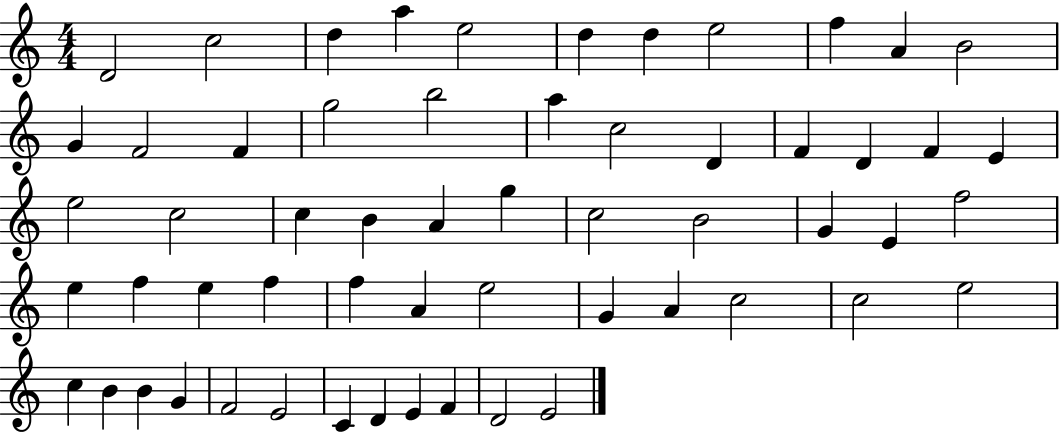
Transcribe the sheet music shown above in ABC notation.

X:1
T:
M:4/4
L:1/8
K:C
D4 c4 | d2 a2 e4 | d2 d2 e4 | f2 A2 B4 |
G2 F4 F2 | g4 b4 | a2 c4 D2 | F2 D2 F2 E2 |
e4 c4 | c2 B2 A2 g2 | c4 B4 | G2 E2 f4 |
e2 f2 e2 f2 | f2 A2 e4 | G2 A2 c4 | c4 e4 |
c2 B2 B2 G2 | F4 E4 | C2 D2 E2 F2 | D4 E4 |]